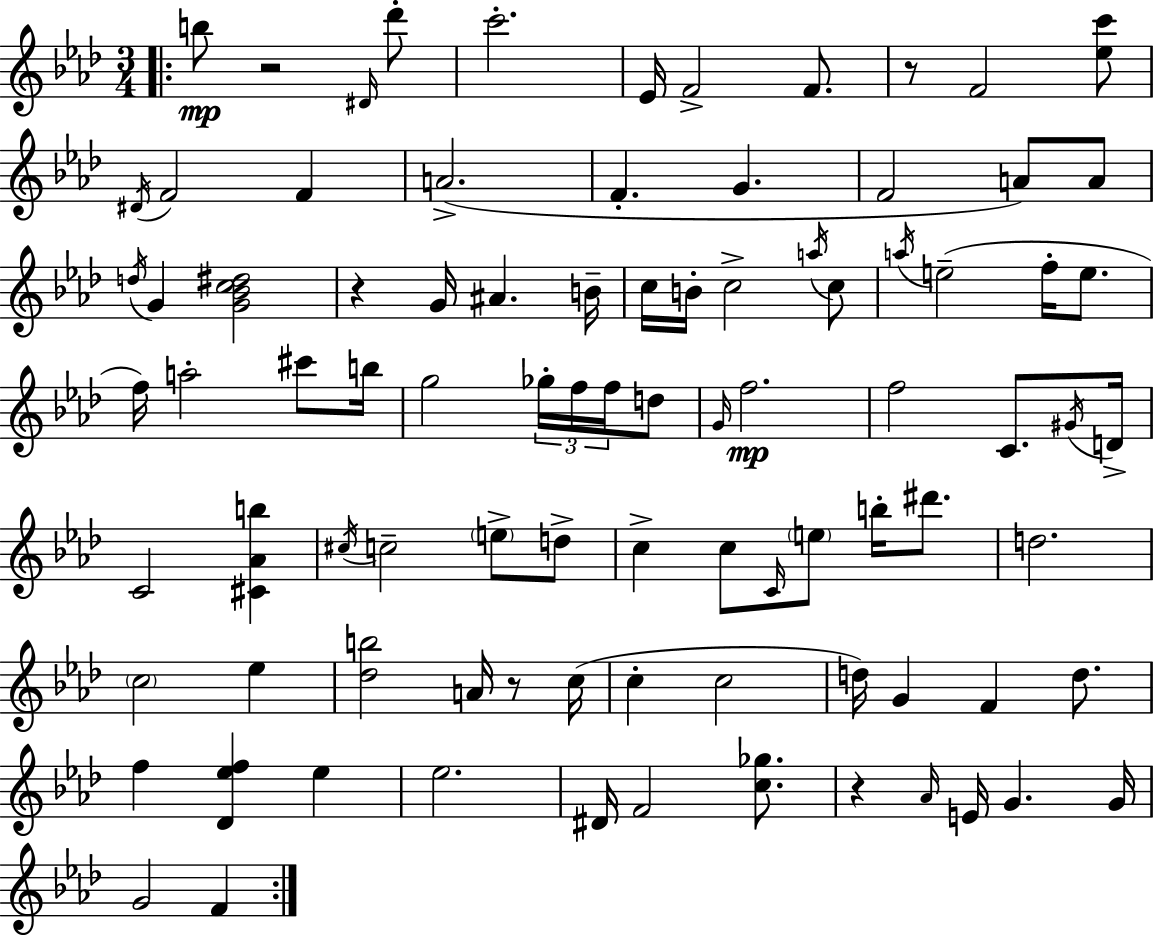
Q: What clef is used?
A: treble